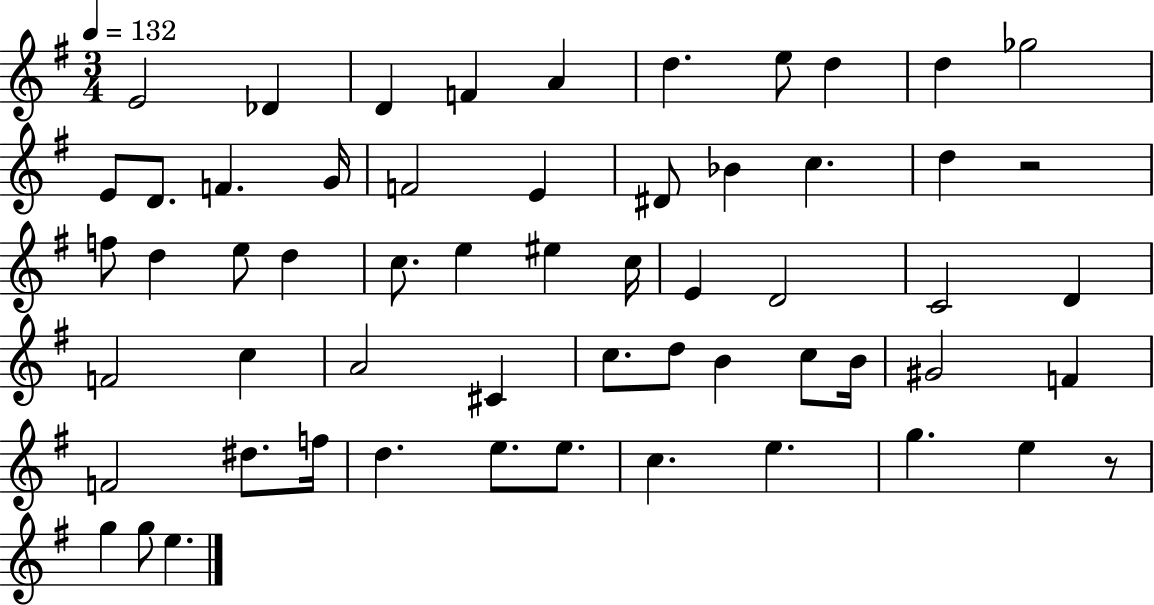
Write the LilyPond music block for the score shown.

{
  \clef treble
  \numericTimeSignature
  \time 3/4
  \key g \major
  \tempo 4 = 132
  e'2 des'4 | d'4 f'4 a'4 | d''4. e''8 d''4 | d''4 ges''2 | \break e'8 d'8. f'4. g'16 | f'2 e'4 | dis'8 bes'4 c''4. | d''4 r2 | \break f''8 d''4 e''8 d''4 | c''8. e''4 eis''4 c''16 | e'4 d'2 | c'2 d'4 | \break f'2 c''4 | a'2 cis'4 | c''8. d''8 b'4 c''8 b'16 | gis'2 f'4 | \break f'2 dis''8. f''16 | d''4. e''8. e''8. | c''4. e''4. | g''4. e''4 r8 | \break g''4 g''8 e''4. | \bar "|."
}